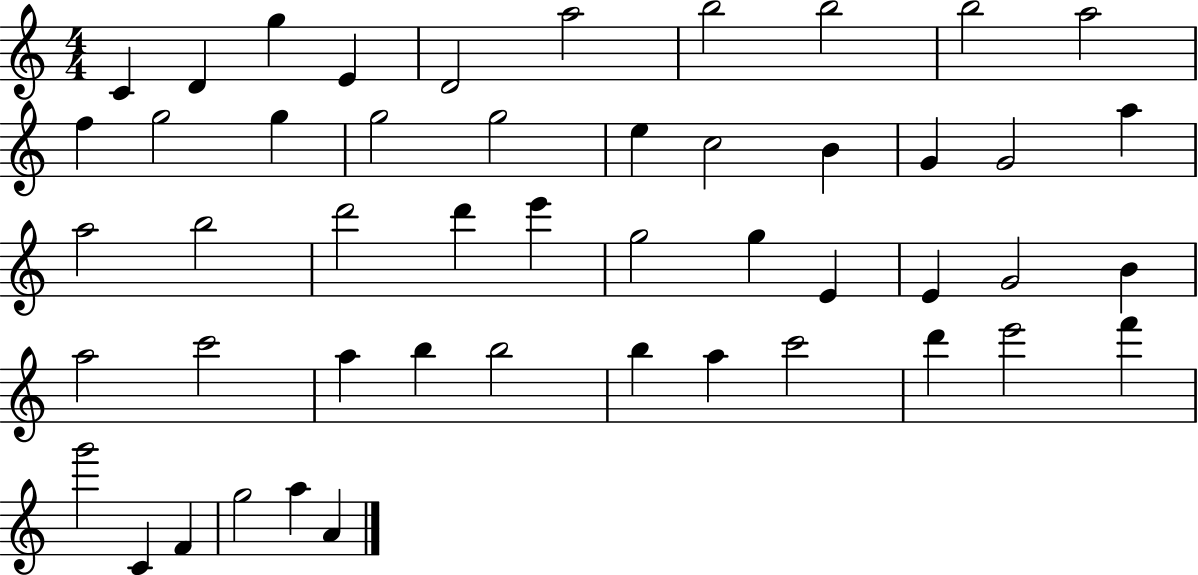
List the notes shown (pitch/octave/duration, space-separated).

C4/q D4/q G5/q E4/q D4/h A5/h B5/h B5/h B5/h A5/h F5/q G5/h G5/q G5/h G5/h E5/q C5/h B4/q G4/q G4/h A5/q A5/h B5/h D6/h D6/q E6/q G5/h G5/q E4/q E4/q G4/h B4/q A5/h C6/h A5/q B5/q B5/h B5/q A5/q C6/h D6/q E6/h F6/q G6/h C4/q F4/q G5/h A5/q A4/q